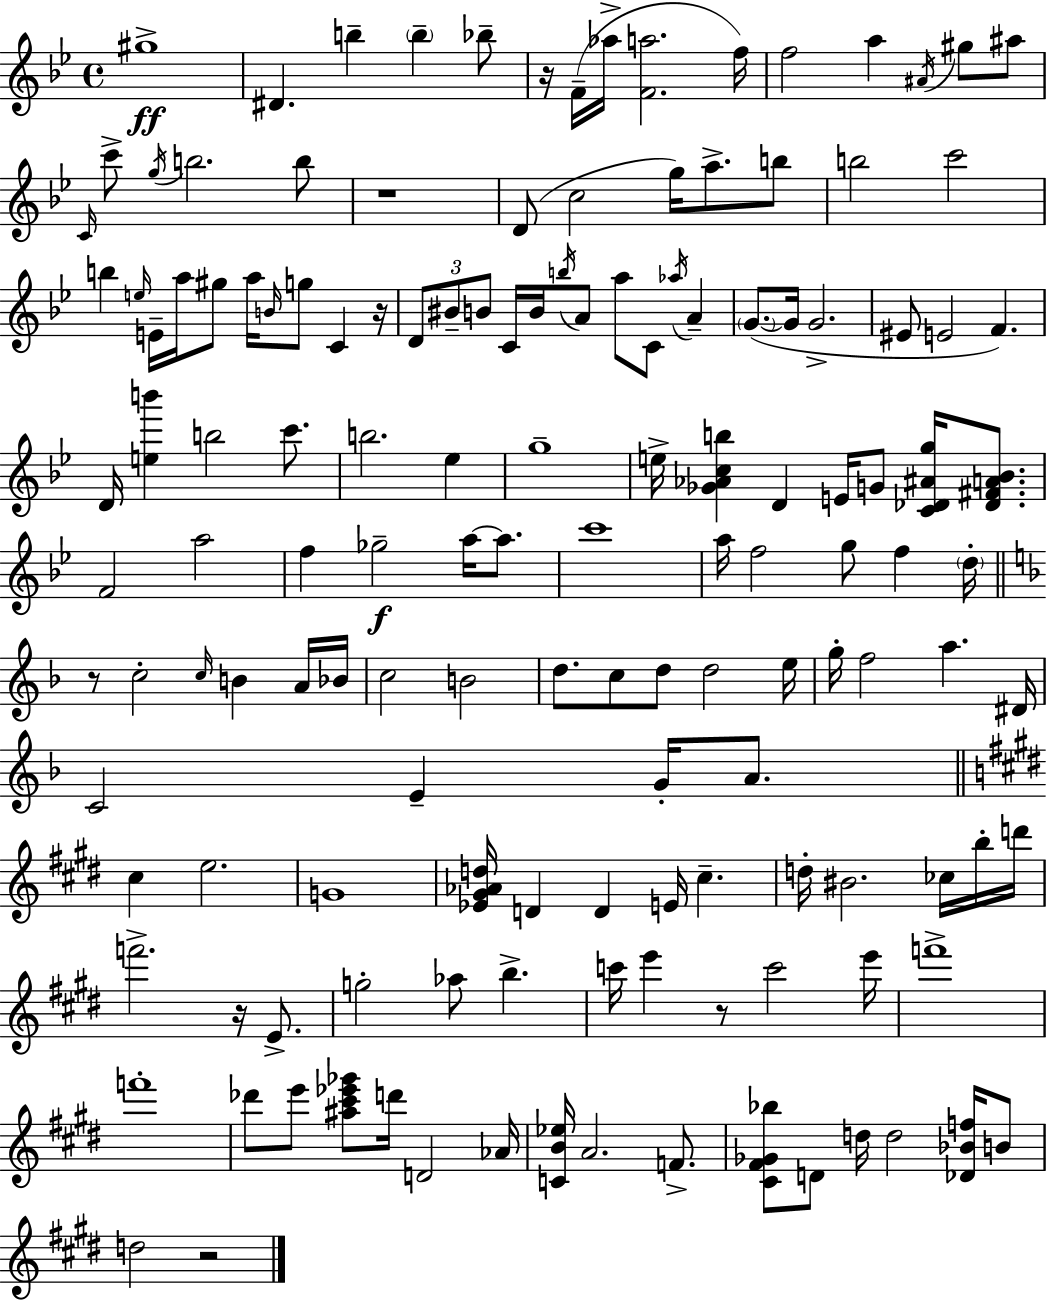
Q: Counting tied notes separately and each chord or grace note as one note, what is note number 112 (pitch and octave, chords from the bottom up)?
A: F6